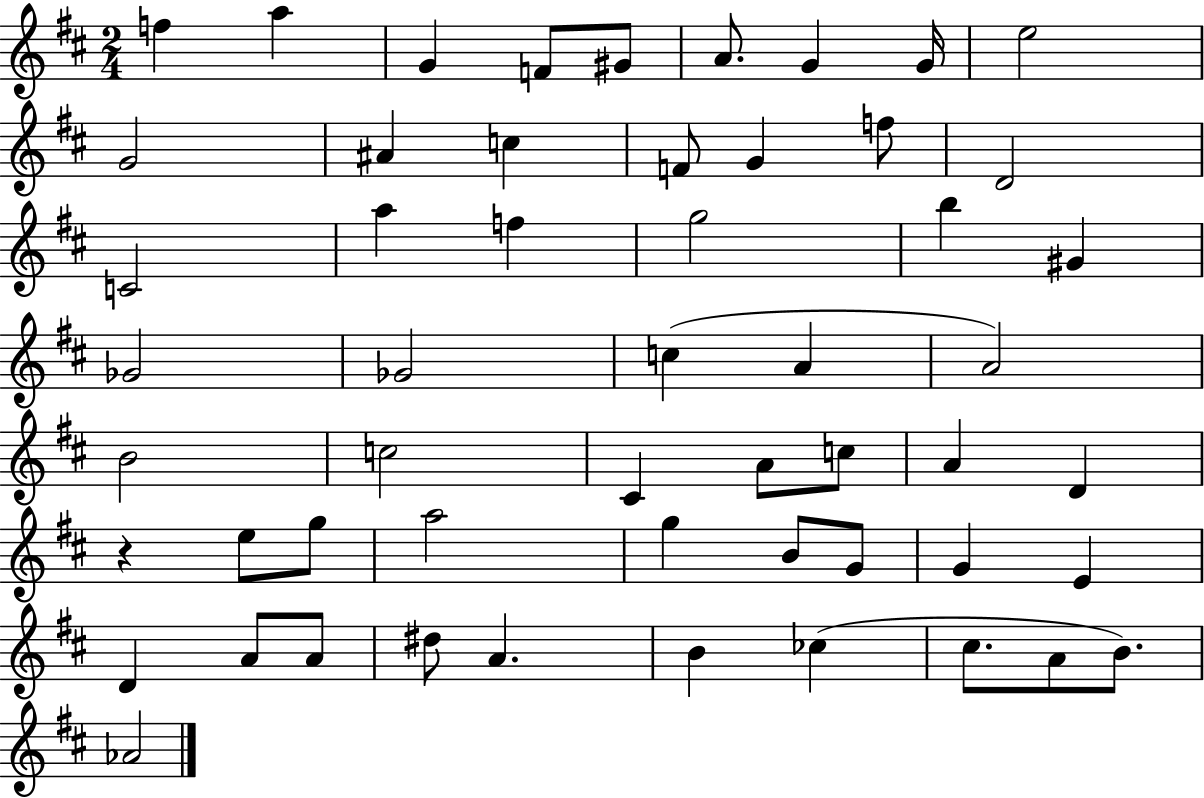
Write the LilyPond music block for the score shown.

{
  \clef treble
  \numericTimeSignature
  \time 2/4
  \key d \major
  f''4 a''4 | g'4 f'8 gis'8 | a'8. g'4 g'16 | e''2 | \break g'2 | ais'4 c''4 | f'8 g'4 f''8 | d'2 | \break c'2 | a''4 f''4 | g''2 | b''4 gis'4 | \break ges'2 | ges'2 | c''4( a'4 | a'2) | \break b'2 | c''2 | cis'4 a'8 c''8 | a'4 d'4 | \break r4 e''8 g''8 | a''2 | g''4 b'8 g'8 | g'4 e'4 | \break d'4 a'8 a'8 | dis''8 a'4. | b'4 ces''4( | cis''8. a'8 b'8.) | \break aes'2 | \bar "|."
}